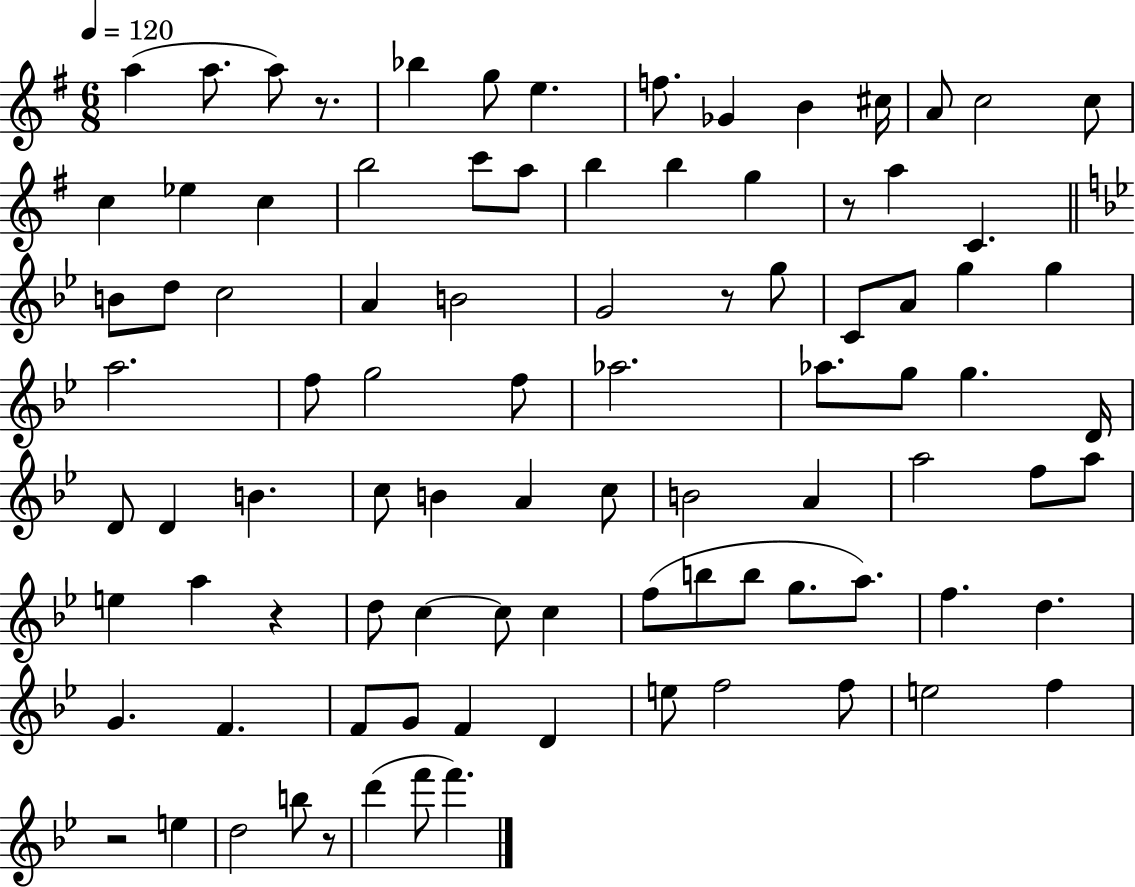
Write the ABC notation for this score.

X:1
T:
M:6/8
L:1/8
Q:1/4=120
K:G
(a2 a3/2 a) z3/2 | _b2 g e3 | =f3/2 _G2 B2 ^c/2 | A c4 c |
c2 _e2 c2 | b4 c' a | b2 b2 g2 | z a2 C3 ||
K:Bb
=B d c4 | A2 =B4 | G4 z g | C A g2 g2 |
a6 | f g4 f | _a6 | _a3/2 g g3 D/2 |
D D2 =B3 | c =B2 A2 c | =B4 A2 | a4 f a |
=e2 a2 z2 | d c2- c c2 | (f =b =b g3/2 a3/2) | f3 d3 |
G3 F3 | F G F2 D2 | =e f4 f | =e4 f2 |
z4 =e2 | d4 =b z | (d'2 f' f'3) |]